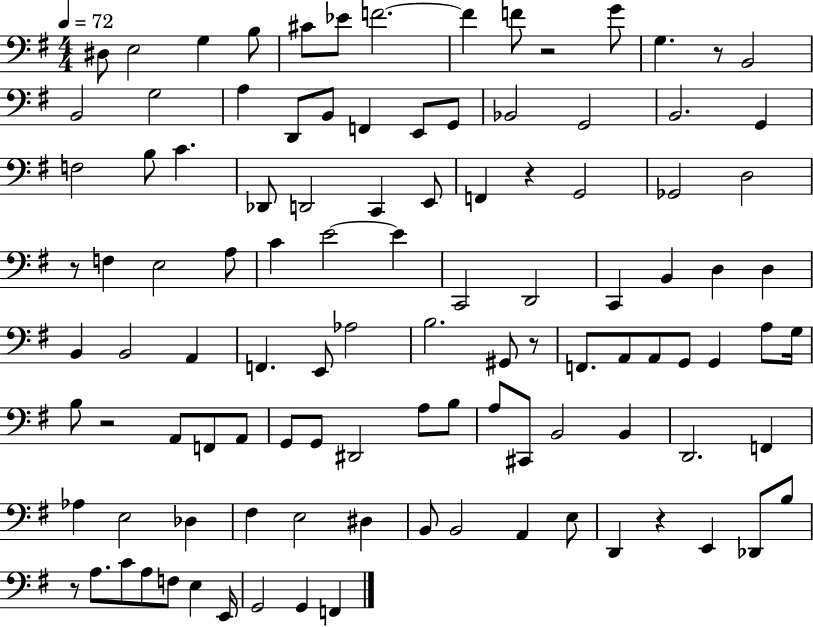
{
  \clef bass
  \numericTimeSignature
  \time 4/4
  \key g \major
  \tempo 4 = 72
  dis8 e2 g4 b8 | cis'8 ees'8 f'2.~ | f'4 f'8 r2 g'8 | g4. r8 b,2 | \break b,2 g2 | a4 d,8 b,8 f,4 e,8 g,8 | bes,2 g,2 | b,2. g,4 | \break f2 b8 c'4. | des,8 d,2 c,4 e,8 | f,4 r4 g,2 | ges,2 d2 | \break r8 f4 e2 a8 | c'4 e'2~ e'4 | c,2 d,2 | c,4 b,4 d4 d4 | \break b,4 b,2 a,4 | f,4. e,8 aes2 | b2. gis,8 r8 | f,8. a,8 a,8 g,8 g,4 a8 g16 | \break b8 r2 a,8 f,8 a,8 | g,8 g,8 dis,2 a8 b8 | a8 cis,8 b,2 b,4 | d,2. f,4 | \break aes4 e2 des4 | fis4 e2 dis4 | b,8 b,2 a,4 e8 | d,4 r4 e,4 des,8 b8 | \break r8 a8. c'8 a8 f8 e4 e,16 | g,2 g,4 f,4 | \bar "|."
}